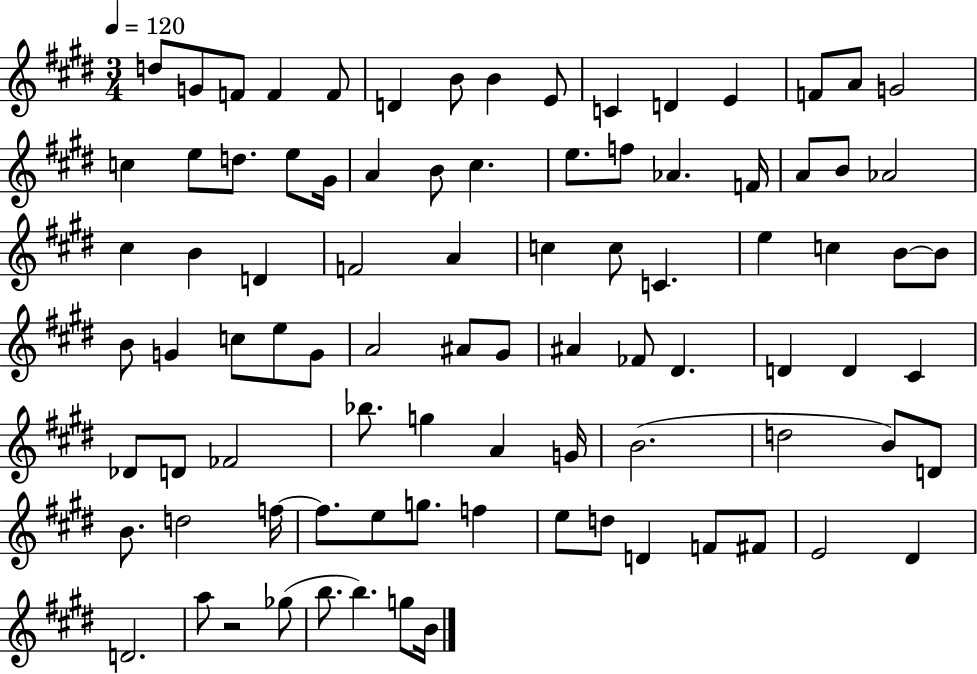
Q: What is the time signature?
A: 3/4